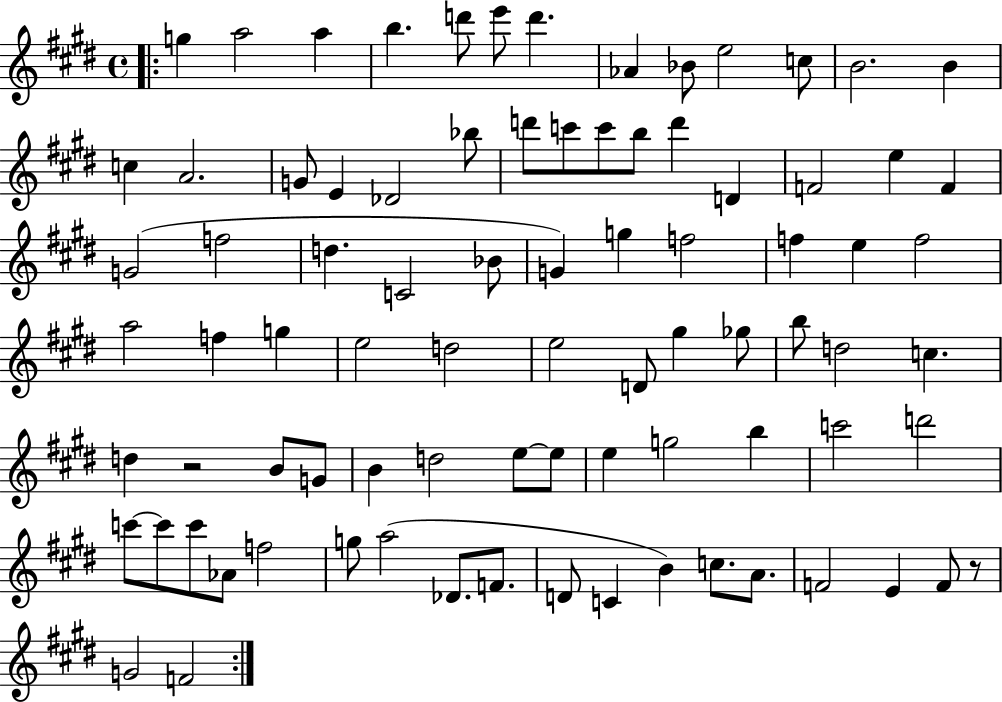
{
  \clef treble
  \time 4/4
  \defaultTimeSignature
  \key e \major
  \repeat volta 2 { \bar ".|:" g''4 a''2 a''4 | b''4. d'''8 e'''8 d'''4. | aes'4 bes'8 e''2 c''8 | b'2. b'4 | \break c''4 a'2. | g'8 e'4 des'2 bes''8 | d'''8 c'''8 c'''8 b''8 d'''4 d'4 | f'2 e''4 f'4 | \break g'2( f''2 | d''4. c'2 bes'8 | g'4) g''4 f''2 | f''4 e''4 f''2 | \break a''2 f''4 g''4 | e''2 d''2 | e''2 d'8 gis''4 ges''8 | b''8 d''2 c''4. | \break d''4 r2 b'8 g'8 | b'4 d''2 e''8~ e''8 | e''4 g''2 b''4 | c'''2 d'''2 | \break c'''8~ c'''8 c'''8 aes'8 f''2 | g''8 a''2( des'8. f'8. | d'8 c'4 b'4) c''8. a'8. | f'2 e'4 f'8 r8 | \break g'2 f'2 | }
}